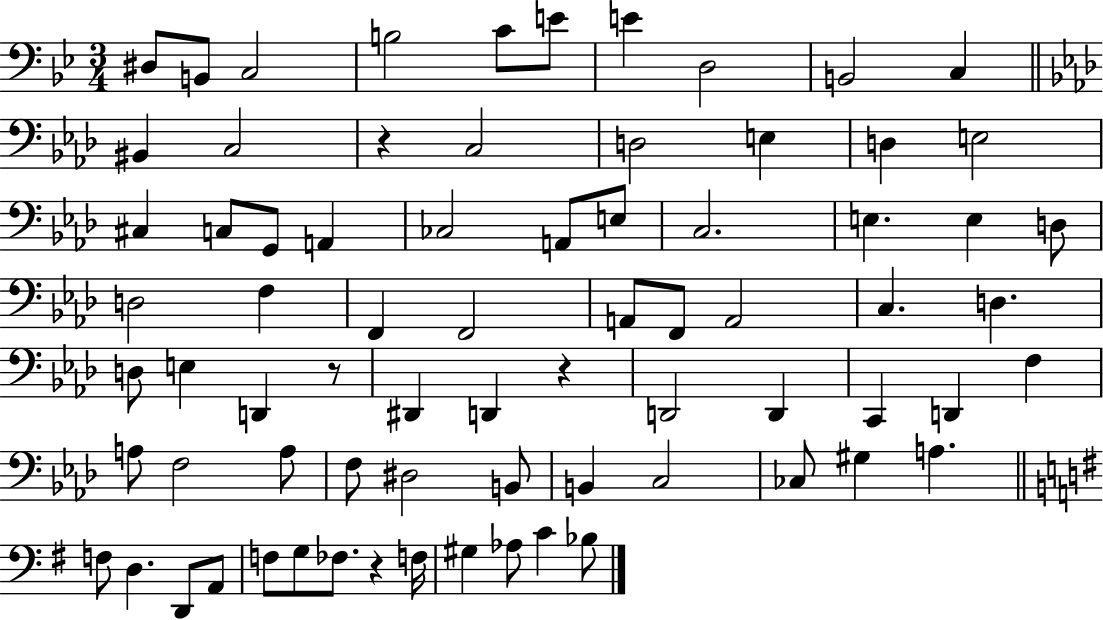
{
  \clef bass
  \numericTimeSignature
  \time 3/4
  \key bes \major
  dis8 b,8 c2 | b2 c'8 e'8 | e'4 d2 | b,2 c4 | \break \bar "||" \break \key f \minor bis,4 c2 | r4 c2 | d2 e4 | d4 e2 | \break cis4 c8 g,8 a,4 | ces2 a,8 e8 | c2. | e4. e4 d8 | \break d2 f4 | f,4 f,2 | a,8 f,8 a,2 | c4. d4. | \break d8 e4 d,4 r8 | dis,4 d,4 r4 | d,2 d,4 | c,4 d,4 f4 | \break a8 f2 a8 | f8 dis2 b,8 | b,4 c2 | ces8 gis4 a4. | \break \bar "||" \break \key g \major f8 d4. d,8 a,8 | f8 g8 fes8. r4 f16 | gis4 aes8 c'4 bes8 | \bar "|."
}